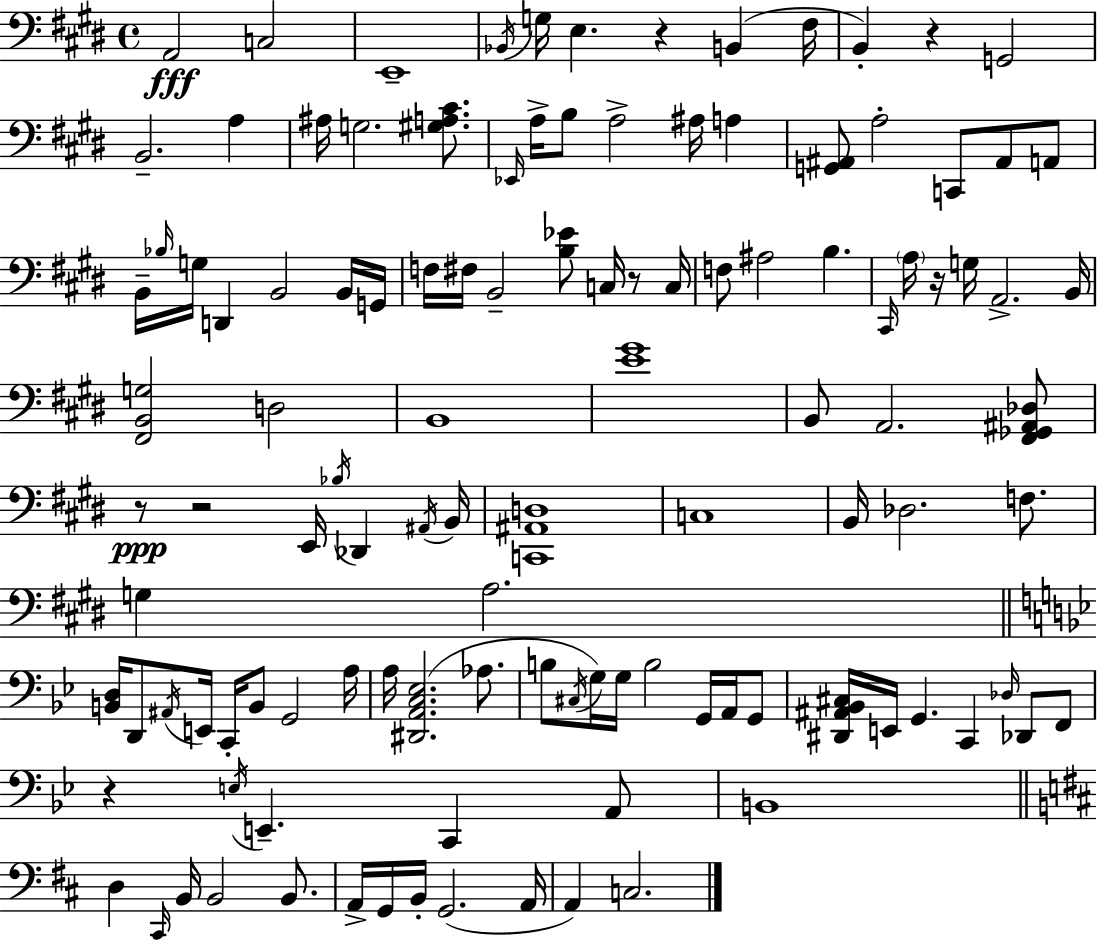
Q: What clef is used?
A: bass